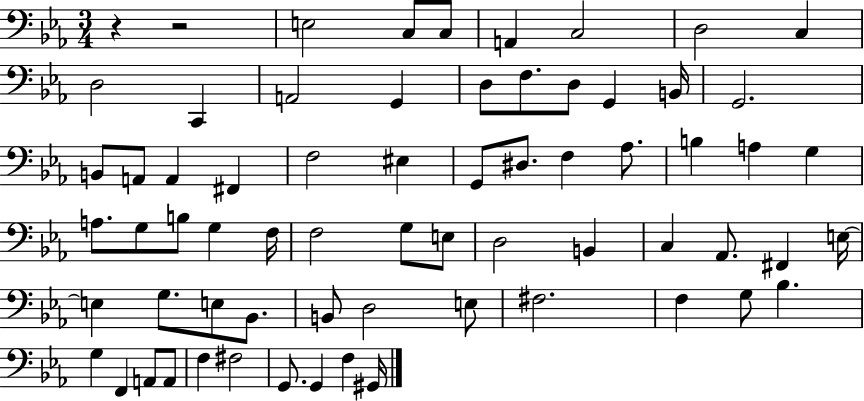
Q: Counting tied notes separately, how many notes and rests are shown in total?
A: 67